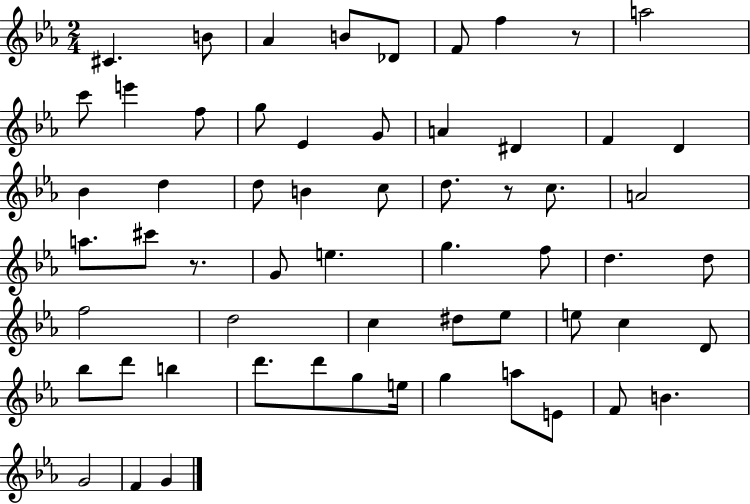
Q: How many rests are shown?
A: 3